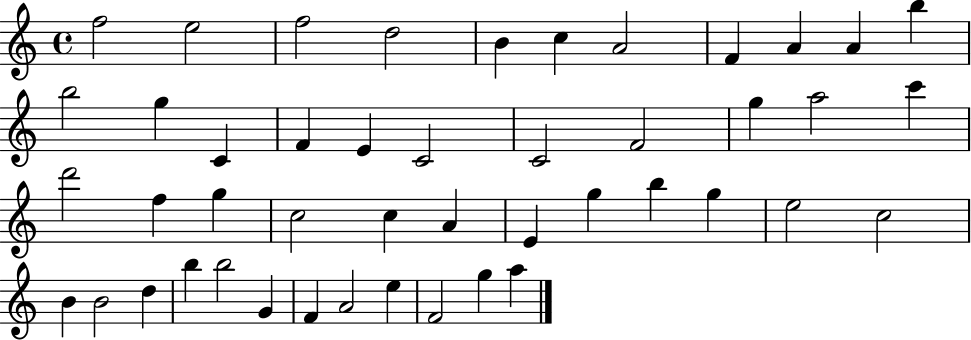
X:1
T:
M:C
L:1/8
K:C
f4 e4 | f4 d4 | B2 c2 A4 | F2 A2 A2 b2 |
b4 g2 C2 | F2 E2 C4 | C4 F4 | g2 a4 c'2 |
d'4 f2 g2 | c4 c2 A2 | E2 g2 b2 g2 | e4 c4 |
B2 B4 d2 | b2 b4 G2 | F2 A4 e2 | F4 g2 a2 |]